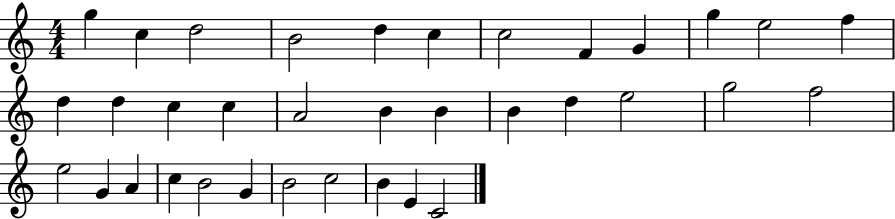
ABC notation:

X:1
T:
M:4/4
L:1/8
K:C
g2 c2 d4 | B4 d2 c2 | c4 F2 G2 | g2 e4 f2 |
d2 d2 c2 c2 | A4 B2 B2 | B2 d2 e4 | g4 f4 |
e4 G2 A2 | c2 B4 G2 | B4 c4 | B2 E2 C4 |]